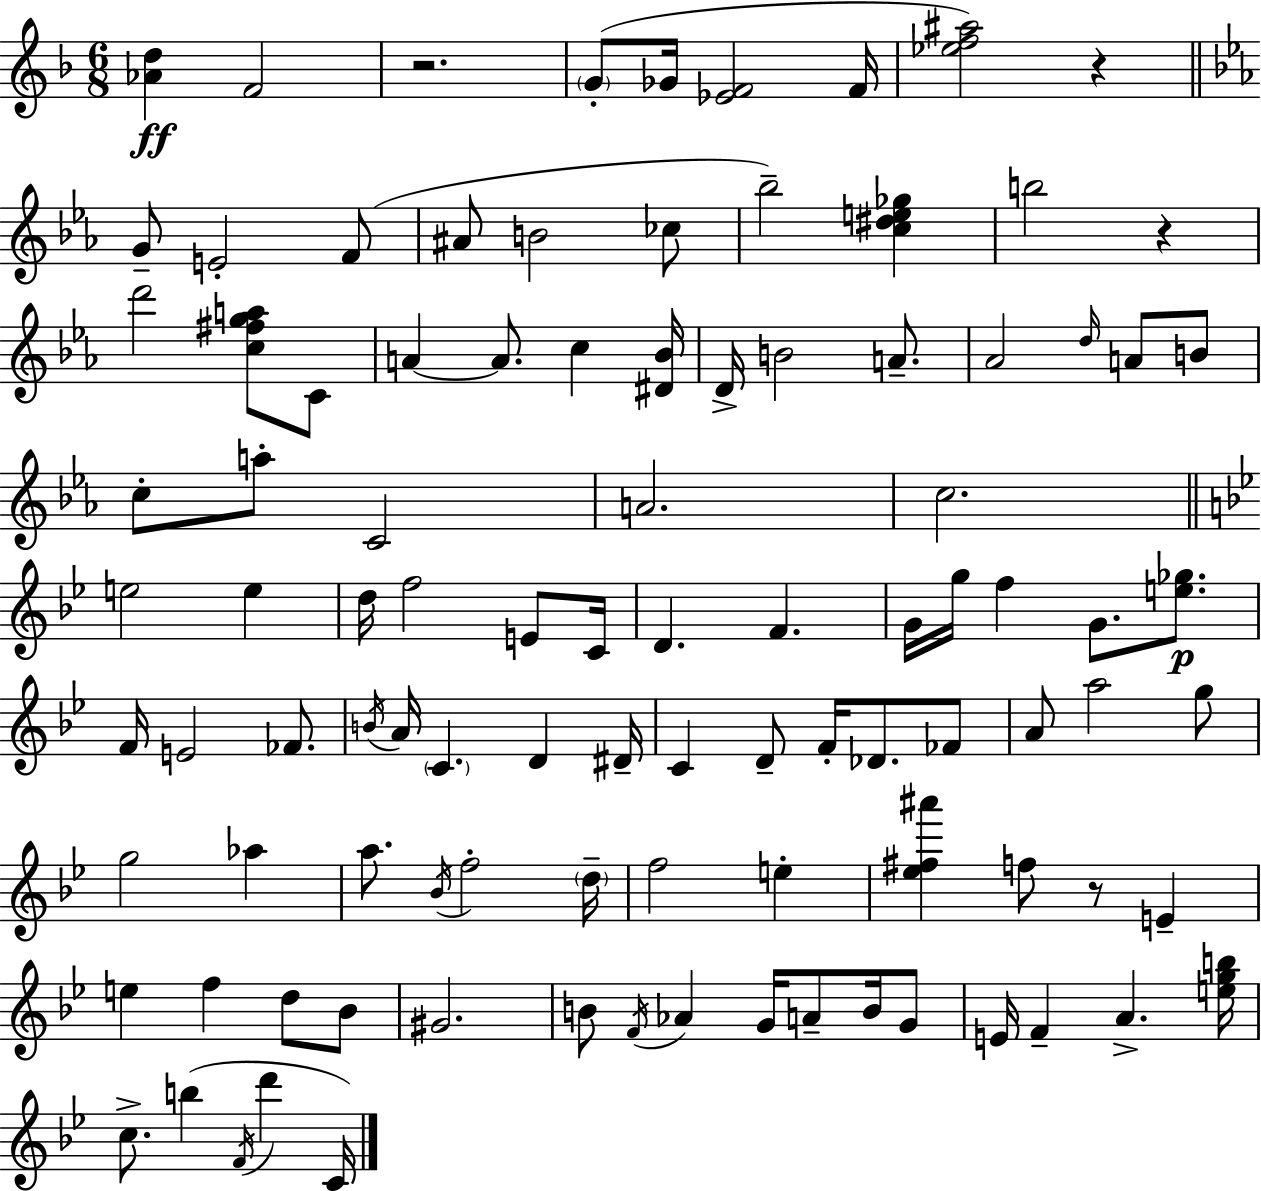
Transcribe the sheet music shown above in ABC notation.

X:1
T:
M:6/8
L:1/8
K:F
!ff![_Ad]2 F4 | z6 | (.G _G/2 [_EF]4 F/2 | [_ef^a]4) z2 ||
K:Cm
!tenuto!G .=E4 (F | ^A =B4 _c | !tenuto!b4) [c^d=e_g]2 | =b4 z2 |
d'4 [c^fg=a] C | =A2- =A3/2 c2 [^DB]/2 | !accent!D/2 =B4 !tenuto!=A3/2 | A4 {d/2} =A =B |
.c .=a C4 | =A6 | c6 ||
K:Bb
=e4 =e2 | d/2 f4 =E C/2 | D3 F3 | G/2 g/2 f2 G3/2 !p![=e_g]3/2 |
F/2 =E4 _F3/2 | {/=B/2} A/2 C3 D2 !tenuto!^D/2 | C2 !tenuto!D .F/2 _D3/2 _F | A a4 g |
g4 _a2 | a3/2 {/B/2} .f4 !tenuto!d/2 | f4 .=e2 | [e^f^a']2 =f z !tenuto!=E2 |
=e2 f2 d B | ^G6 | =B {/F/2} _A2 G/2 !tenuto!=A =B/2 G | =E/2 !tenuto!F2 !accent!A3 [=eg=b]/2 |
!accent!c3/2 (=b2 {/F/2} d'2 C/2) |]